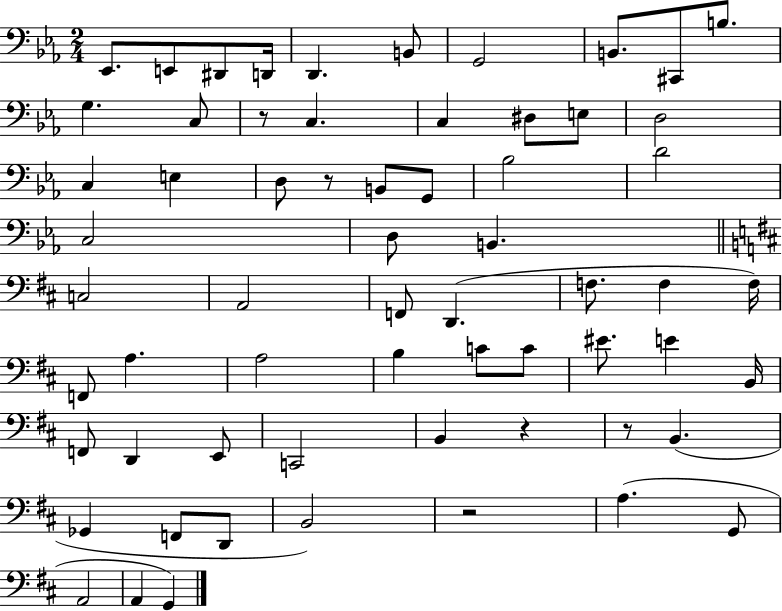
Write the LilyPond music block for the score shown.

{
  \clef bass
  \numericTimeSignature
  \time 2/4
  \key ees \major
  ees,8. e,8 dis,8 d,16 | d,4. b,8 | g,2 | b,8. cis,8 b8. | \break g4. c8 | r8 c4. | c4 dis8 e8 | d2 | \break c4 e4 | d8 r8 b,8 g,8 | bes2 | d'2 | \break c2 | d8 b,4. | \bar "||" \break \key b \minor c2 | a,2 | f,8 d,4.( | f8. f4 f16) | \break f,8 a4. | a2 | b4 c'8 c'8 | eis'8. e'4 b,16 | \break f,8 d,4 e,8 | c,2 | b,4 r4 | r8 b,4.( | \break ges,4 f,8 d,8 | b,2) | r2 | a4.( g,8 | \break a,2 | a,4 g,4) | \bar "|."
}